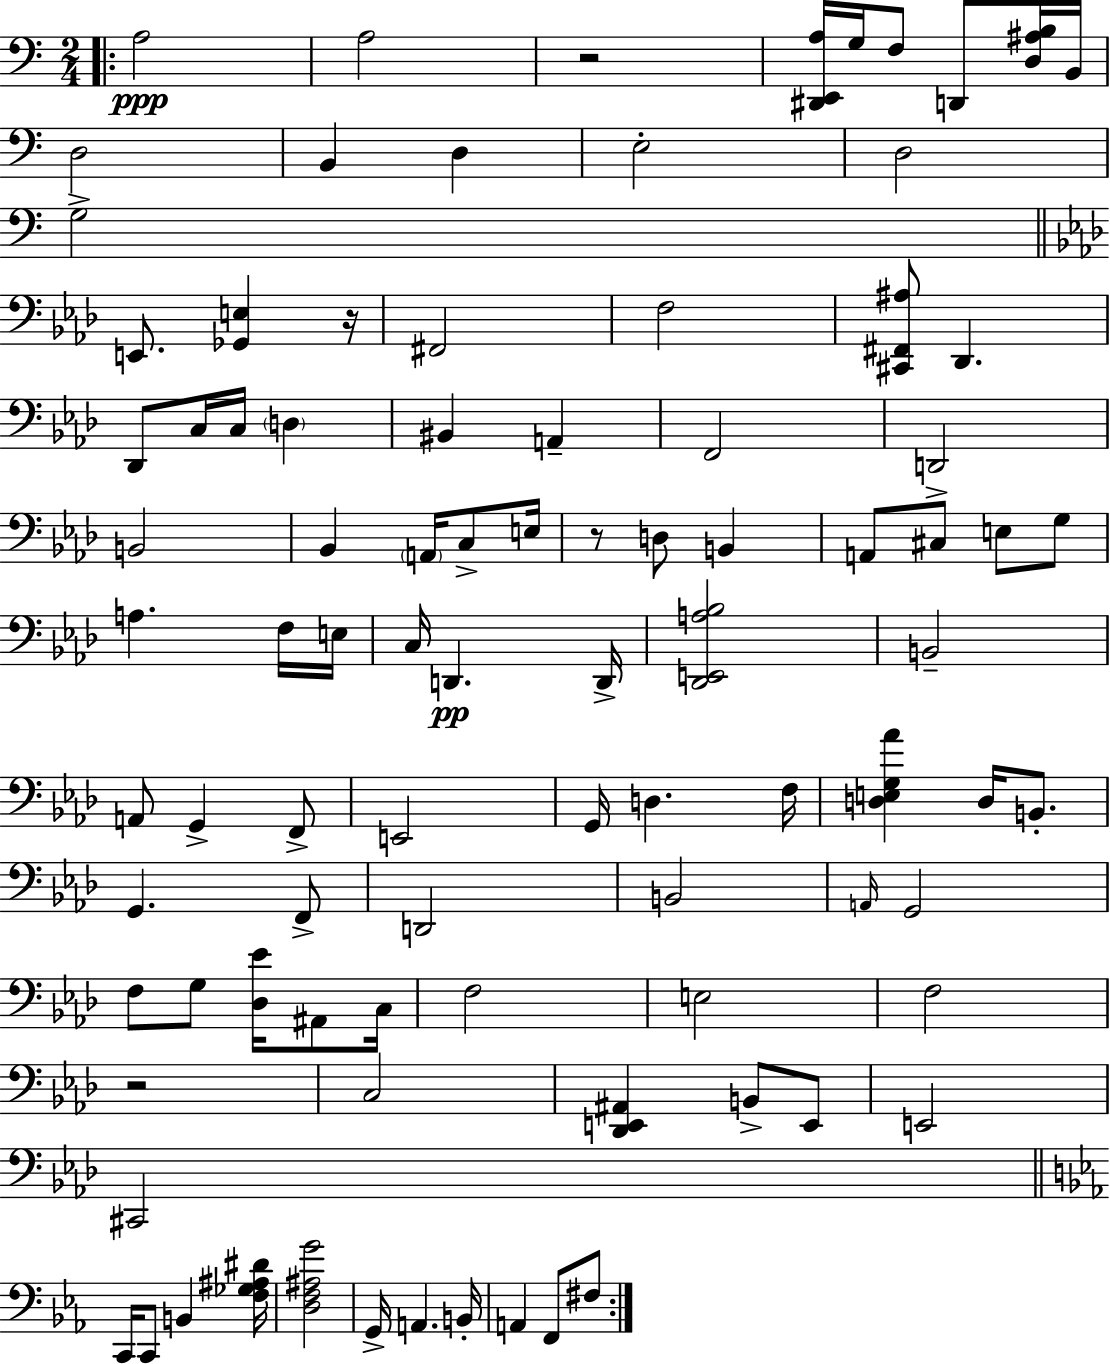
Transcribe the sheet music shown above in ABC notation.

X:1
T:
M:2/4
L:1/8
K:Am clef=bass
|: !ppp!A,4 | A,4 | z4 | [^D,,E,,A,]/2 G,/2 F, =D,, [=D,^A,B,]/2 B,,/2 |
D,4 | B,,2 D,2 | .E,4 | D,4 |
!accent!G,4 ||
K:Fm clef=bass
=E,,3/2 [_G,,=E,]2 z/2 | ^F,,4 | F,4 | [^C,,^F,,^A,] D,,3 |
D,, C,/2 C,/2 =D,2 | ^B,,2 !tenuto!=A,,2 | F,,4 | !accent!=D,,4 |
=B,,4 | B,,2 =A,,/2 !accent!C, =E,/2 | z =D, =B,,2 | =A,, ^C, =E, G, |
=A,3 F,/2 =E,/2 | C,/2 !pp!=D,,3 !accent!=D,,/2 | [D,,=E,,=A,B,]4 | !tenuto!=B,,4 |
=A,, !accent!G,,2 !accent!F,, | =E,,4 | G,,/2 =D,3 F,/2 | [=D,=E,G,A]2 =D,/2 .=B,,3/2 |
G,,3 !accent!F,, | =D,,4 | =B,,4 | {=A,,/2} G,,4 |
F, G, [D,E]/2 ^A,, C,/2 | F,4 | =E,4 | F,4 |
z4 | C,4 | [D,,=E,,^A,,]2 !accent!=B,, =E,, | =E,,4 |
^C,,4 ||
K:Cm clef=bass
C,,/2 C,, =B,,2 [F,_G,^A,^D]/2 | [D,F,^A,G]4 | !accent!G,,/2 =A,,3 .=B,,/2 | =A,,2 F,, ^F, :|